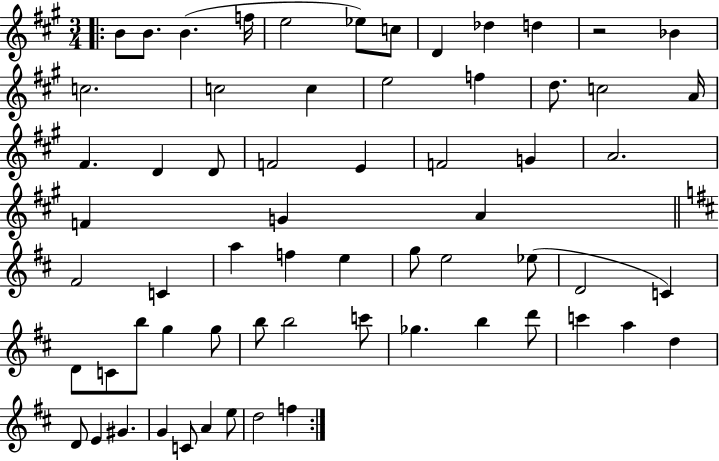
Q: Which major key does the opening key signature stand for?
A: A major